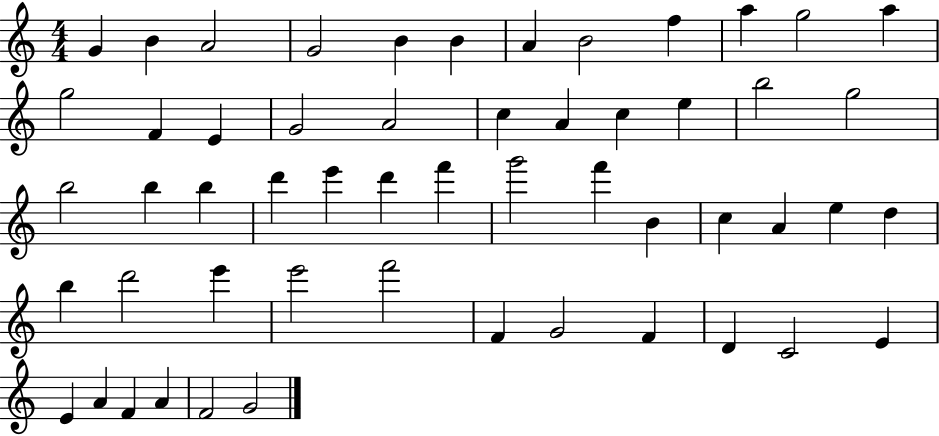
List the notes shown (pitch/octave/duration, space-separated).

G4/q B4/q A4/h G4/h B4/q B4/q A4/q B4/h F5/q A5/q G5/h A5/q G5/h F4/q E4/q G4/h A4/h C5/q A4/q C5/q E5/q B5/h G5/h B5/h B5/q B5/q D6/q E6/q D6/q F6/q G6/h F6/q B4/q C5/q A4/q E5/q D5/q B5/q D6/h E6/q E6/h F6/h F4/q G4/h F4/q D4/q C4/h E4/q E4/q A4/q F4/q A4/q F4/h G4/h